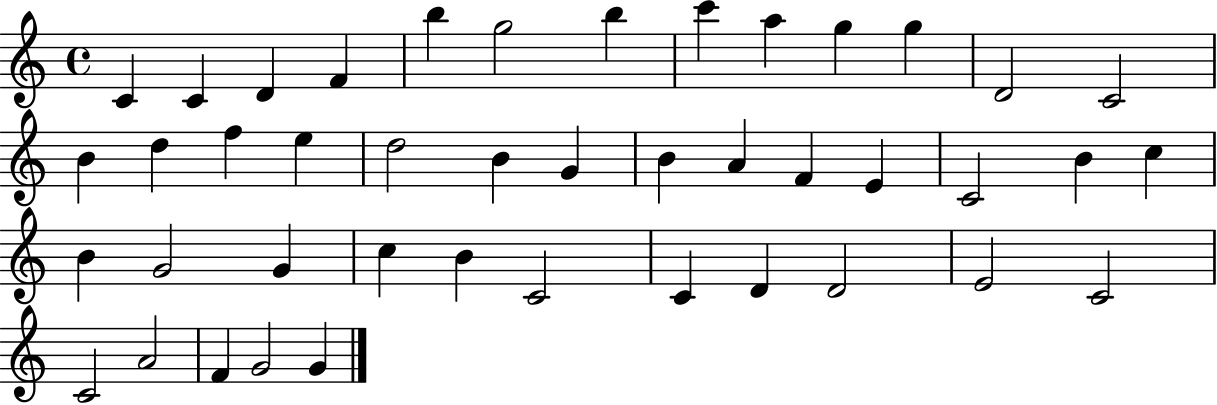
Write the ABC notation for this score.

X:1
T:
M:C
L:1/8
K:C
C2 C2 D2 F2 | b2 g4 b2 | c'2 a2 g2 g2 | D4 C4 |
B2 d2 f2 e2 | d4 B2 G2 | B2 A2 F2 E2 | C4 B2 c2 |
B2 G4 G2 | c2 B2 C4 | C2 D2 D4 | E4 C4 |
C4 A4 | F2 G4 G2 |]